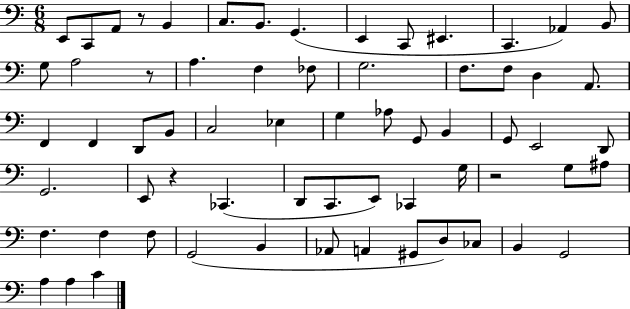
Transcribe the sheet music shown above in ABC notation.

X:1
T:
M:6/8
L:1/8
K:C clef=bass
E,, C,, A,, z B,,2 | C,3/2 B,,3/2 (G,,3 | E,,2 C,, ^E,,3 | C,,3 _A,,2) B,, |
G, A,4 z | A,3 F,2 _F, | G,6 | F,3/2 F, D,2 A,,3/2 |
F,,2 F,,2 D,, B,, | C,4 _E,2 | G,2 _A, G,, B,,2 | G,, E,,4 D,, |
G,,6 | E,, z2 (_C,,3 | D,, C,,3/2 E,,) _C,,2 G,/2 | z4 G, ^A, |
F,3 F,2 F, | (G,,4 B,,2 | _A,, =A,,2 ^G,, D,) _C, | B,,2 G,,4 |
A,2 A,2 C2 |]